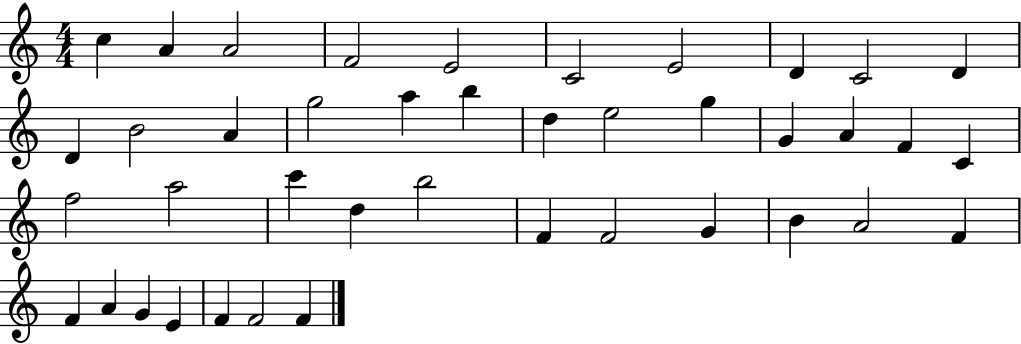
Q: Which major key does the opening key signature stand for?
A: C major